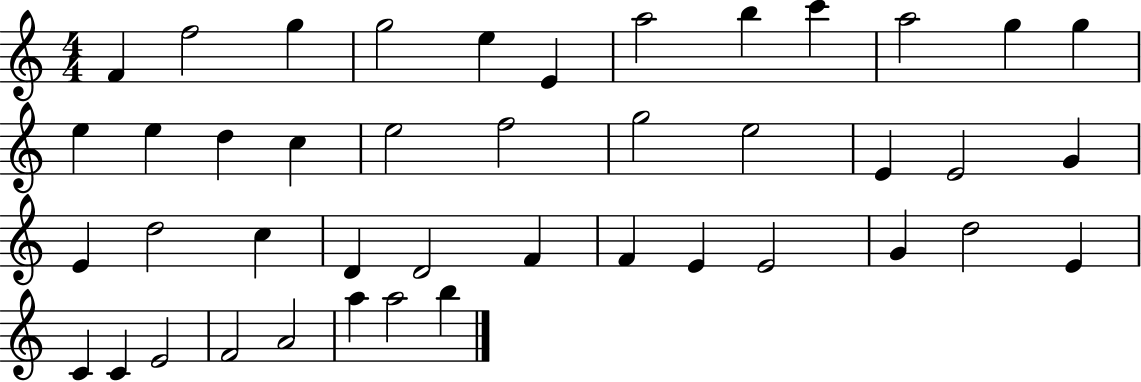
X:1
T:
M:4/4
L:1/8
K:C
F2 f4 g2 | g4 e2 E2 | a4 b2 c'2 | a4 g2 g2 |
e2 e2 d2 c2 | e4 f4 | g4 e4 | E2 E4 G2 |
E2 d4 c2 | D2 D4 F2 | F2 E2 E4 | G2 d4 E2 |
C2 C2 E4 | F4 A4 | a2 a4 b2 |]